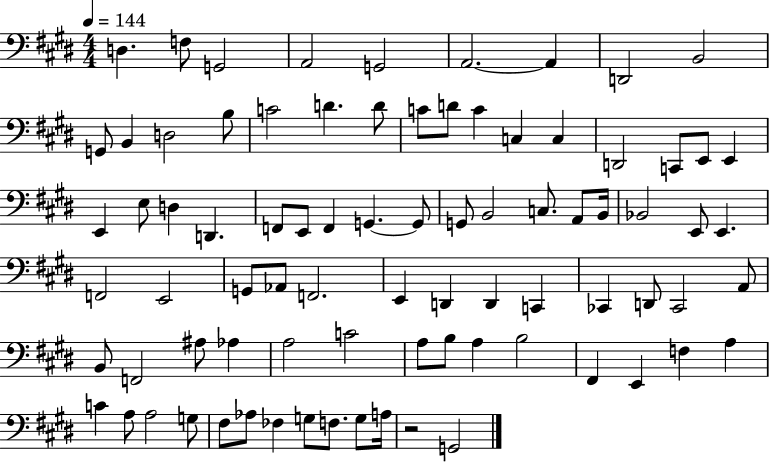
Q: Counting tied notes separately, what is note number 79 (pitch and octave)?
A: G3